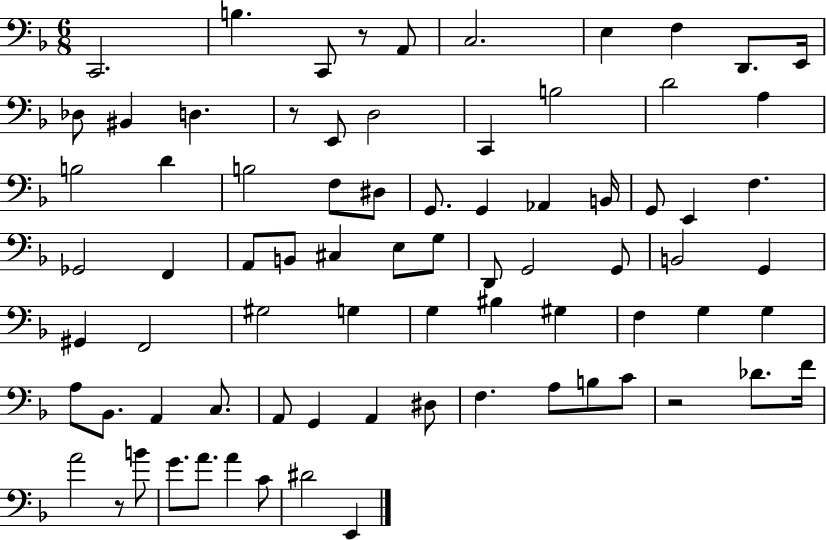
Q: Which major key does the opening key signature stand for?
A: F major